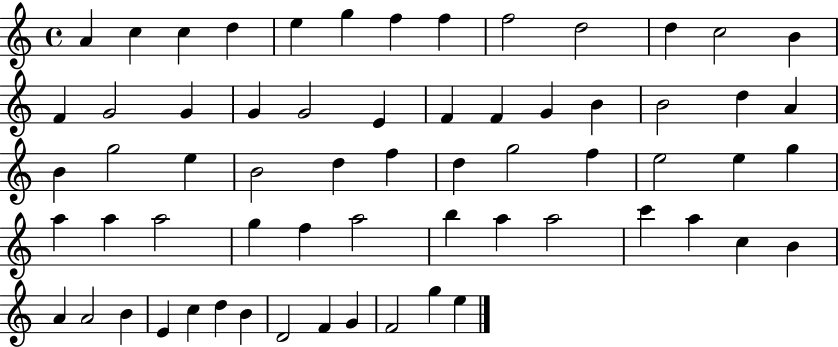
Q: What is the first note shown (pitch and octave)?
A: A4